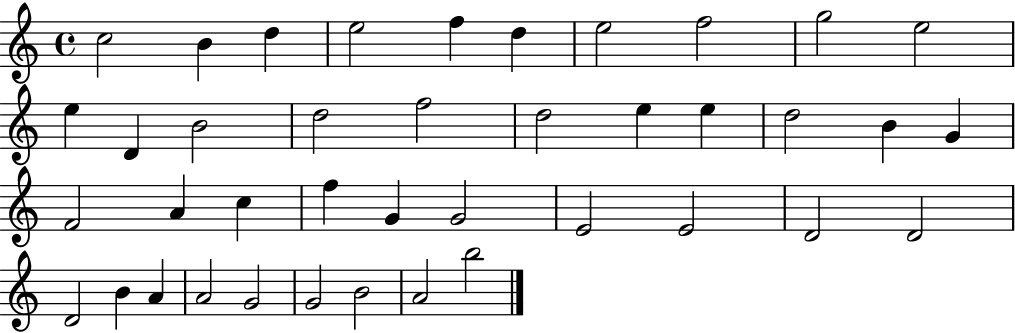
X:1
T:
M:C
L:1/8
K:C
c4 B2 d2 | e4 f2 d2 | e4 f4 | g4 e4 |
e2 D2 B4 | d4 f4 | d4 e2 e2 | d4 B2 G2 |
F4 A2 c2 | f2 G2 G4 | E4 E4 | D4 D4 |
D4 B2 A2 | A4 G4 | G4 B4 | A4 b4 |]